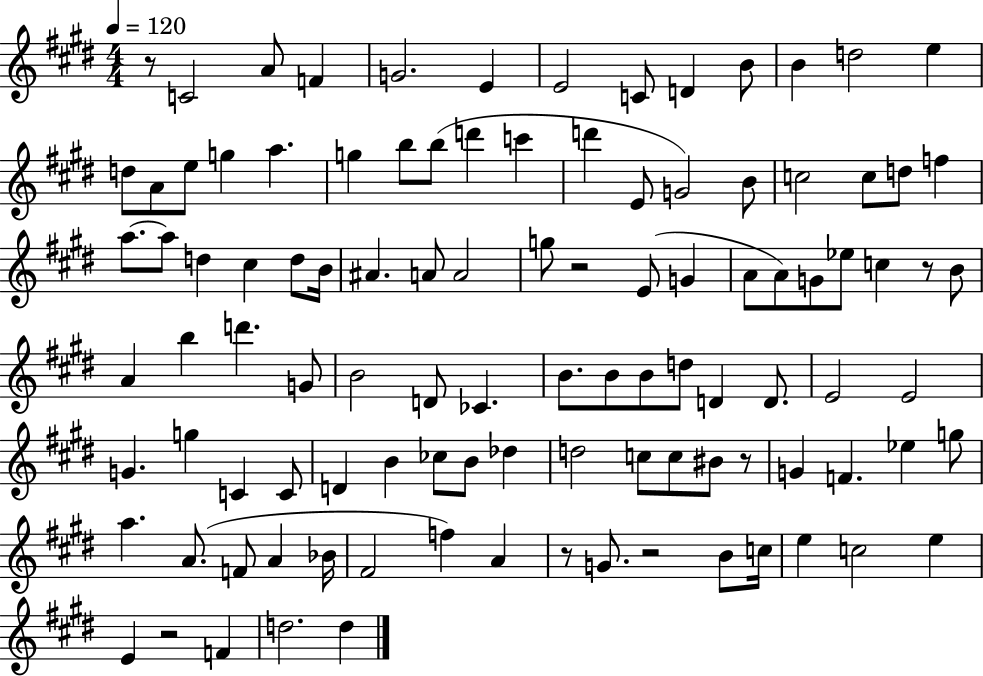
R/e C4/h A4/e F4/q G4/h. E4/q E4/h C4/e D4/q B4/e B4/q D5/h E5/q D5/e A4/e E5/e G5/q A5/q. G5/q B5/e B5/e D6/q C6/q D6/q E4/e G4/h B4/e C5/h C5/e D5/e F5/q A5/e. A5/e D5/q C#5/q D5/e B4/s A#4/q. A4/e A4/h G5/e R/h E4/e G4/q A4/e A4/e G4/e Eb5/e C5/q R/e B4/e A4/q B5/q D6/q. G4/e B4/h D4/e Cb4/q. B4/e. B4/e B4/e D5/e D4/q D4/e. E4/h E4/h G4/q. G5/q C4/q C4/e D4/q B4/q Cb5/e B4/e Db5/q D5/h C5/e C5/e B#4/e R/e G4/q F4/q. Eb5/q G5/e A5/q. A4/e. F4/e A4/q Bb4/s F#4/h F5/q A4/q R/e G4/e. R/h B4/e C5/s E5/q C5/h E5/q E4/q R/h F4/q D5/h. D5/q